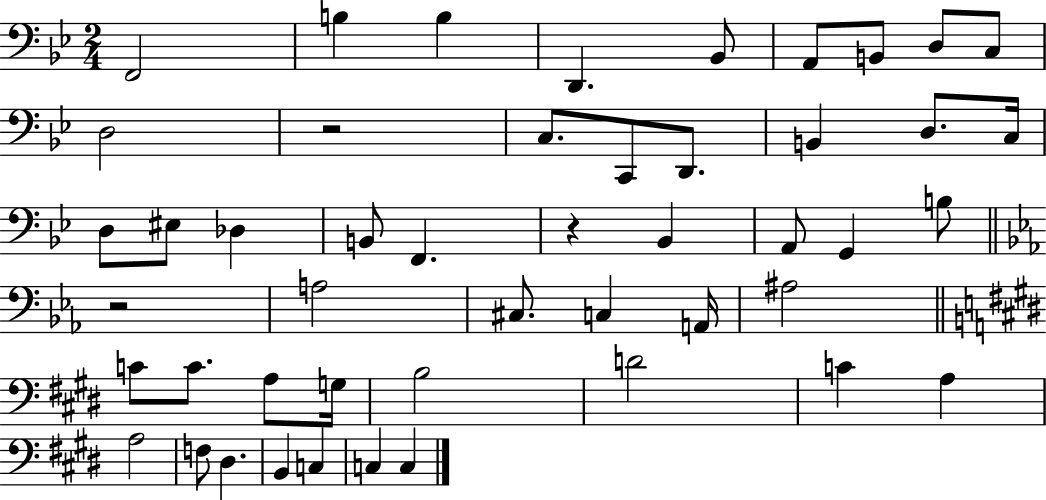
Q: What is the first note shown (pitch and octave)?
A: F2